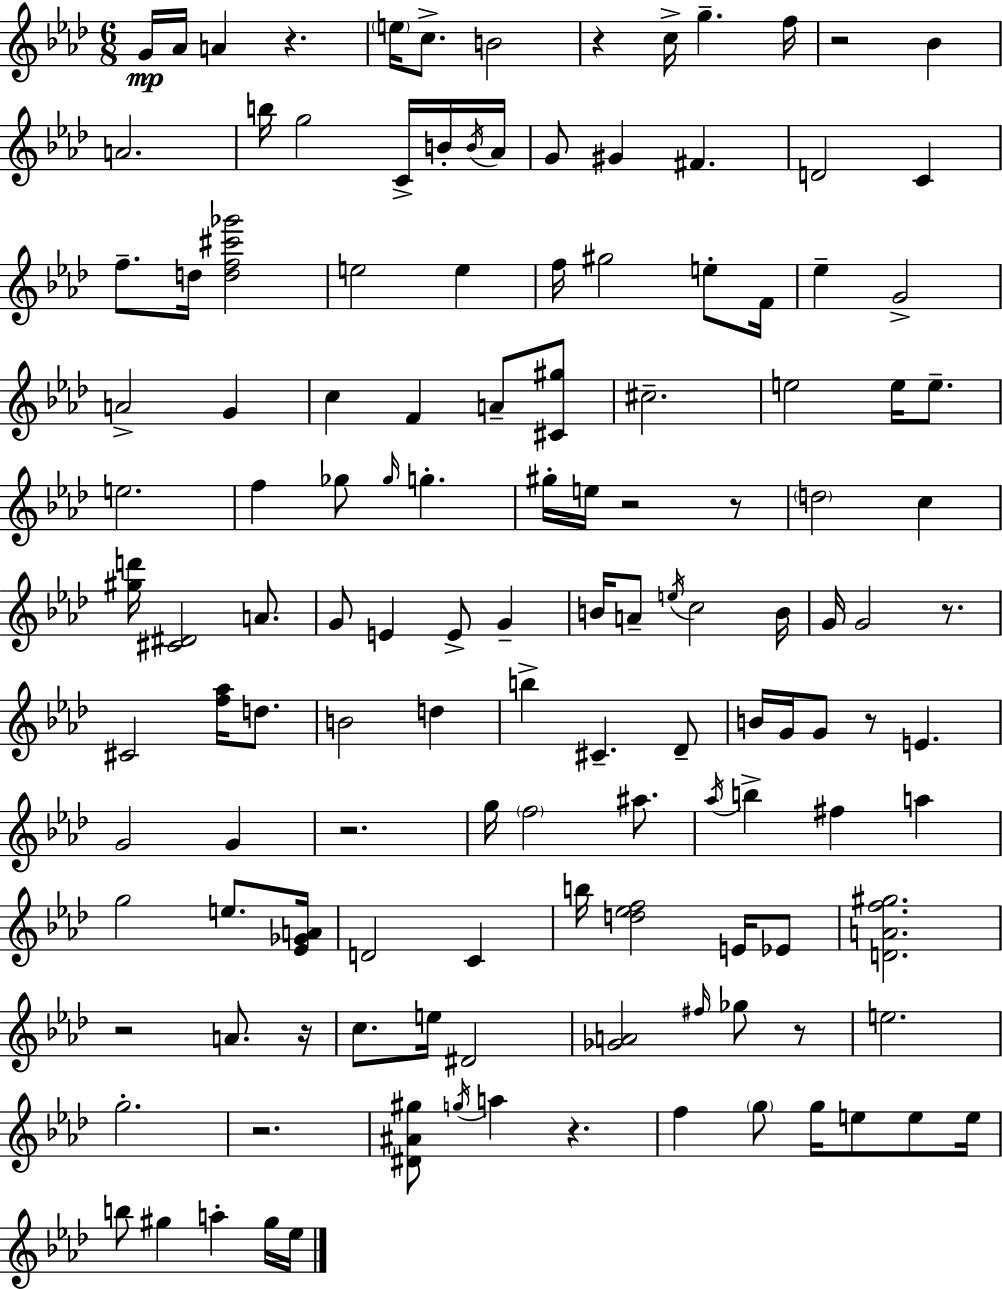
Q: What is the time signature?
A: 6/8